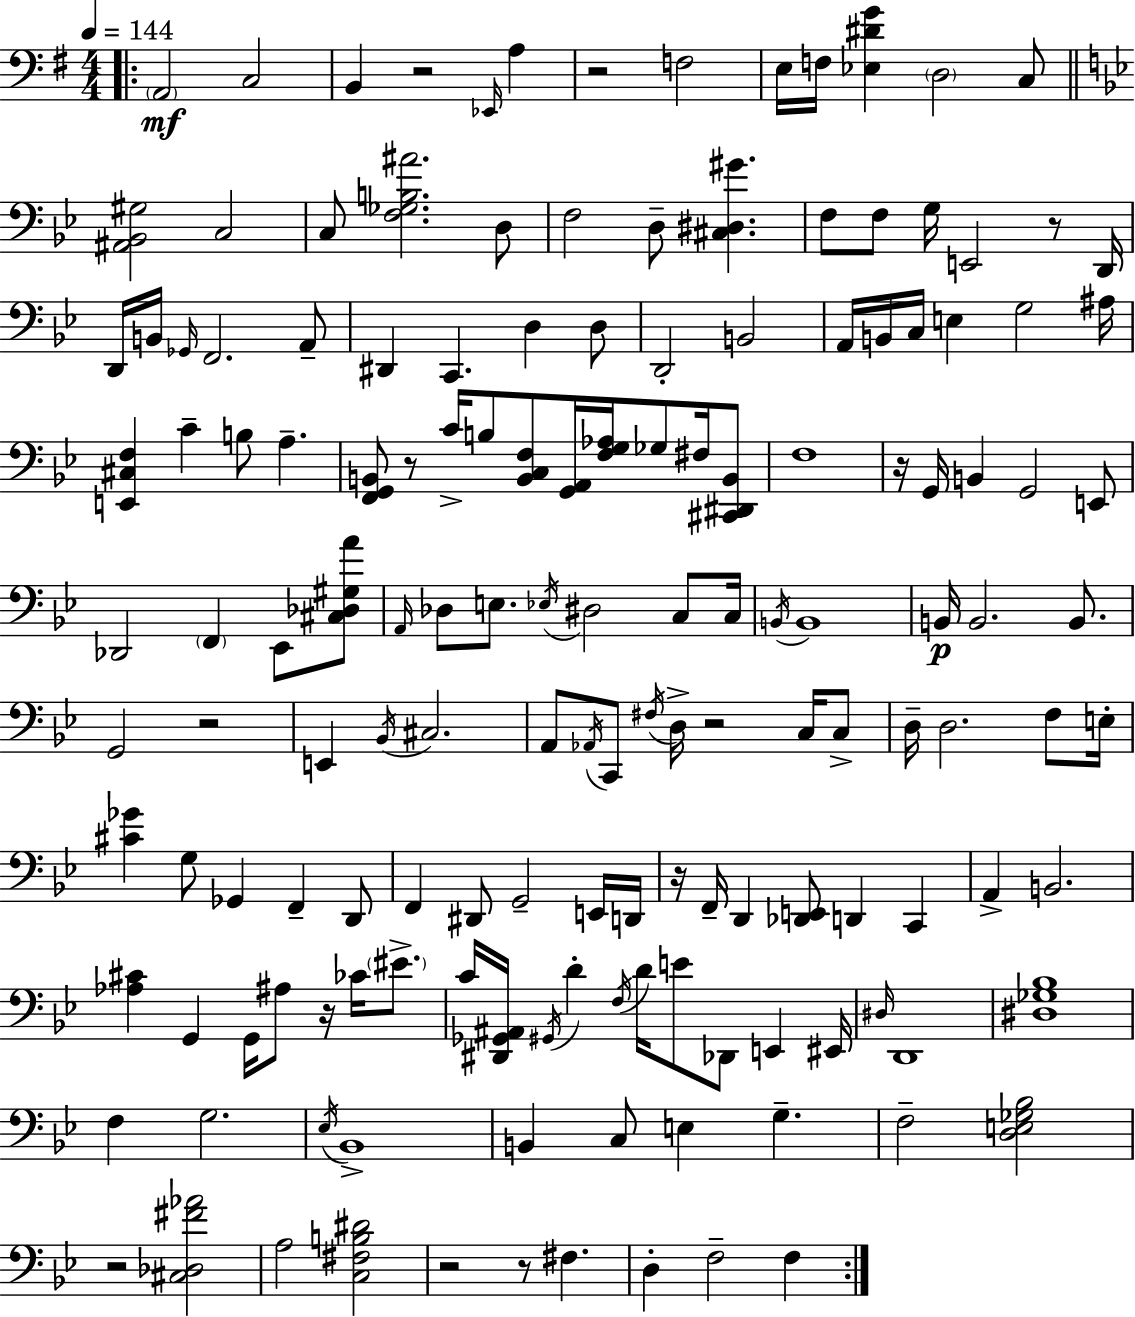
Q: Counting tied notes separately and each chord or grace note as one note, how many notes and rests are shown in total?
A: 155